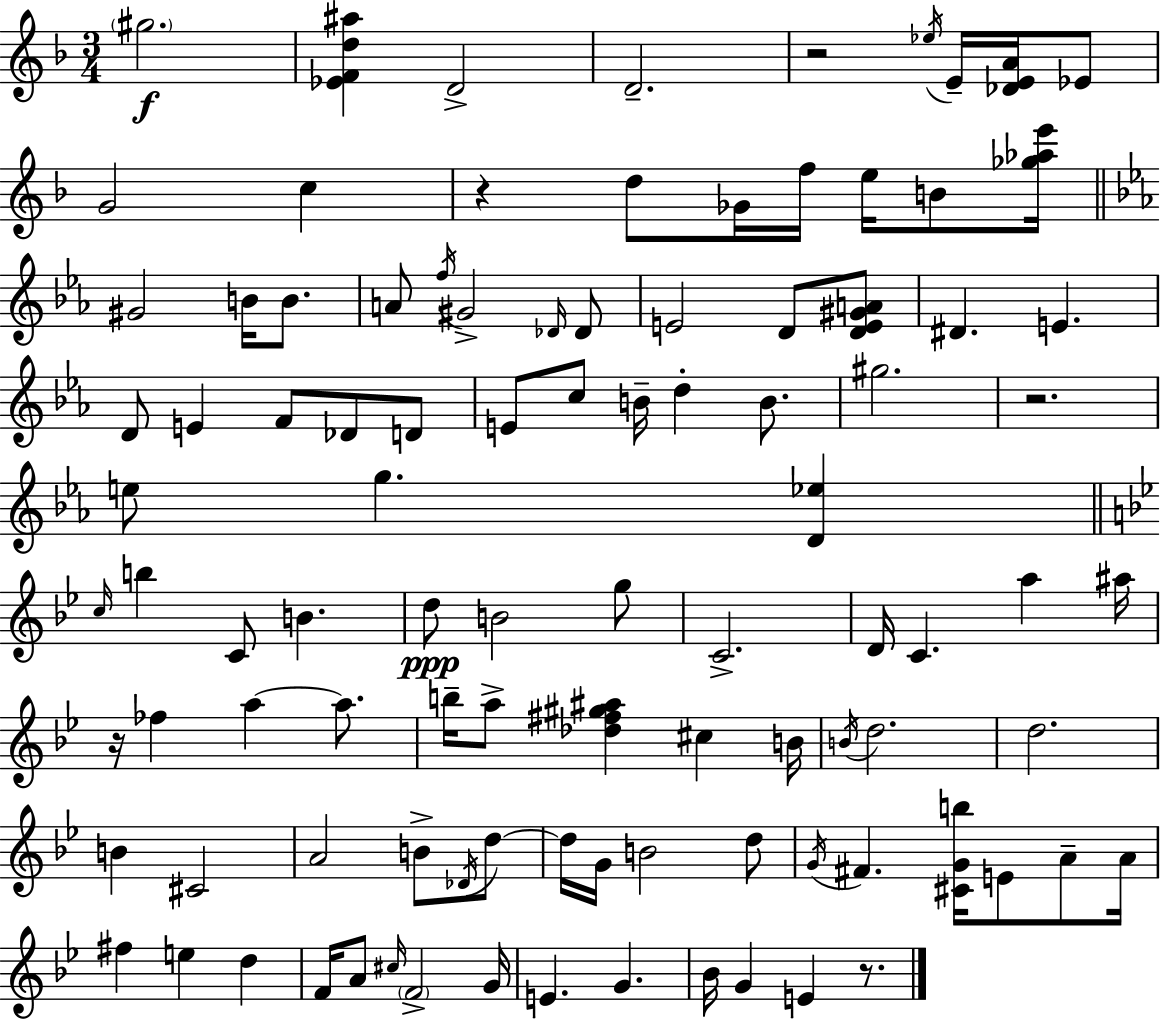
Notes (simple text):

G#5/h. [Eb4,F4,D5,A#5]/q D4/h D4/h. R/h {Eb5/s} E4/s [Db4,E4,A4]/s Eb4/e G4/h C5/q R/q D5/e Gb4/s F5/s E5/s B4/e [Gb5,Ab5,E6]/s G#4/h B4/s B4/e. A4/e {F5/s} G#4/h {Db4/s} Db4/e E4/h D4/e [D4,E4,G#4,A4]/e D#4/q. E4/q. D4/e E4/q F4/e Db4/e D4/e E4/e C5/e B4/s D5/q B4/e. G#5/h. R/h. E5/e G5/q. [D4,Eb5]/q {C5/s} B5/q C4/e B4/q. D5/e B4/h G5/e C4/h. D4/s C4/q. A5/q A#5/s R/s Fb5/q A5/q A5/e. B5/s A5/e [Db5,F#5,G#5,A#5]/q C#5/q B4/s {B4/s} D5/h. D5/h. B4/q C#4/h A4/h B4/e {Db4/s} D5/e D5/s G4/s B4/h D5/e {G4/s} F#4/q. [C#4,G4,B5]/s E4/e A4/e A4/s F#5/q E5/q D5/q F4/s A4/e {C#5/s} F4/h G4/s E4/q. G4/q. Bb4/s G4/q E4/q R/e.